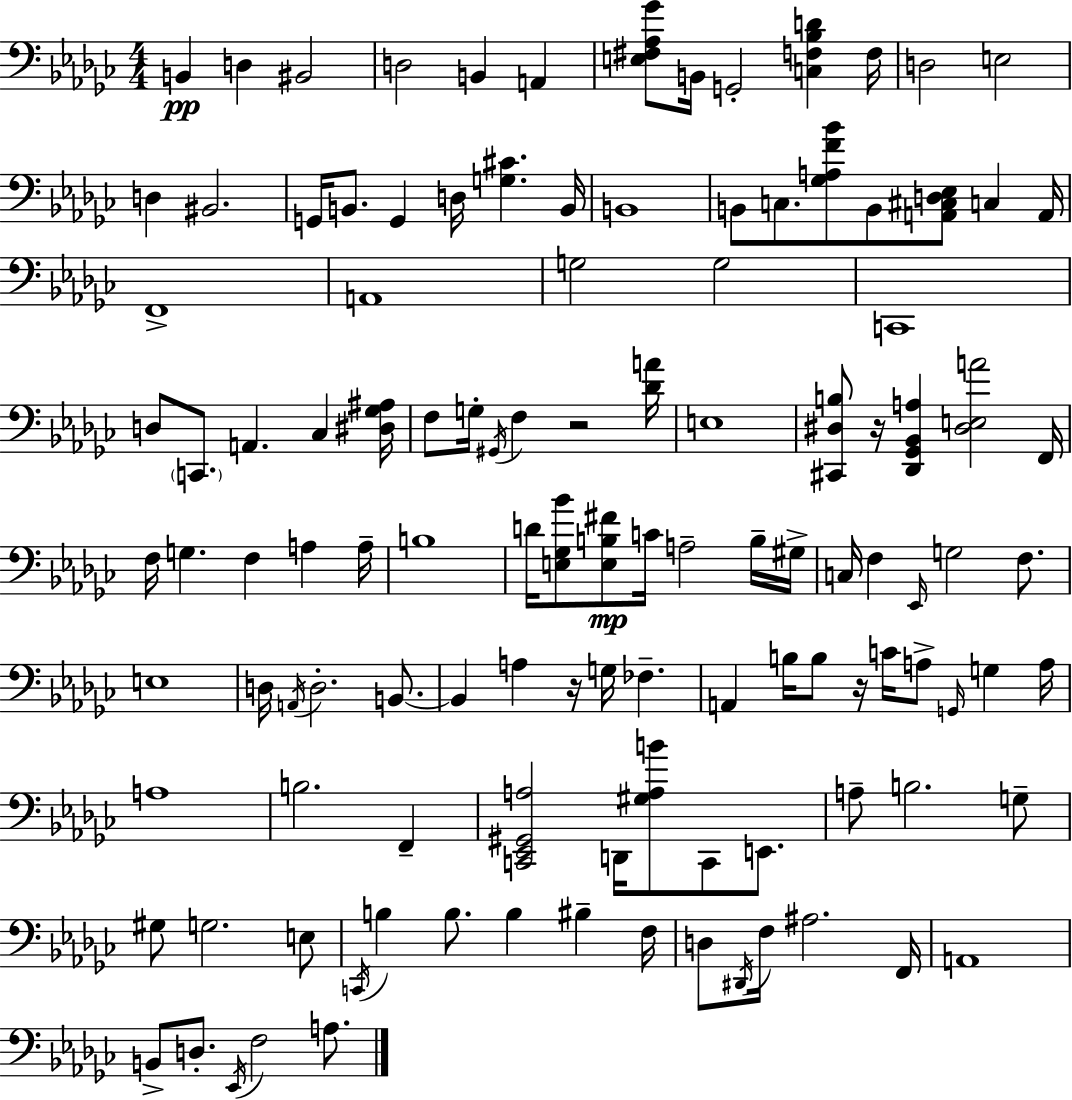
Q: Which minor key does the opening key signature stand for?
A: Eb minor